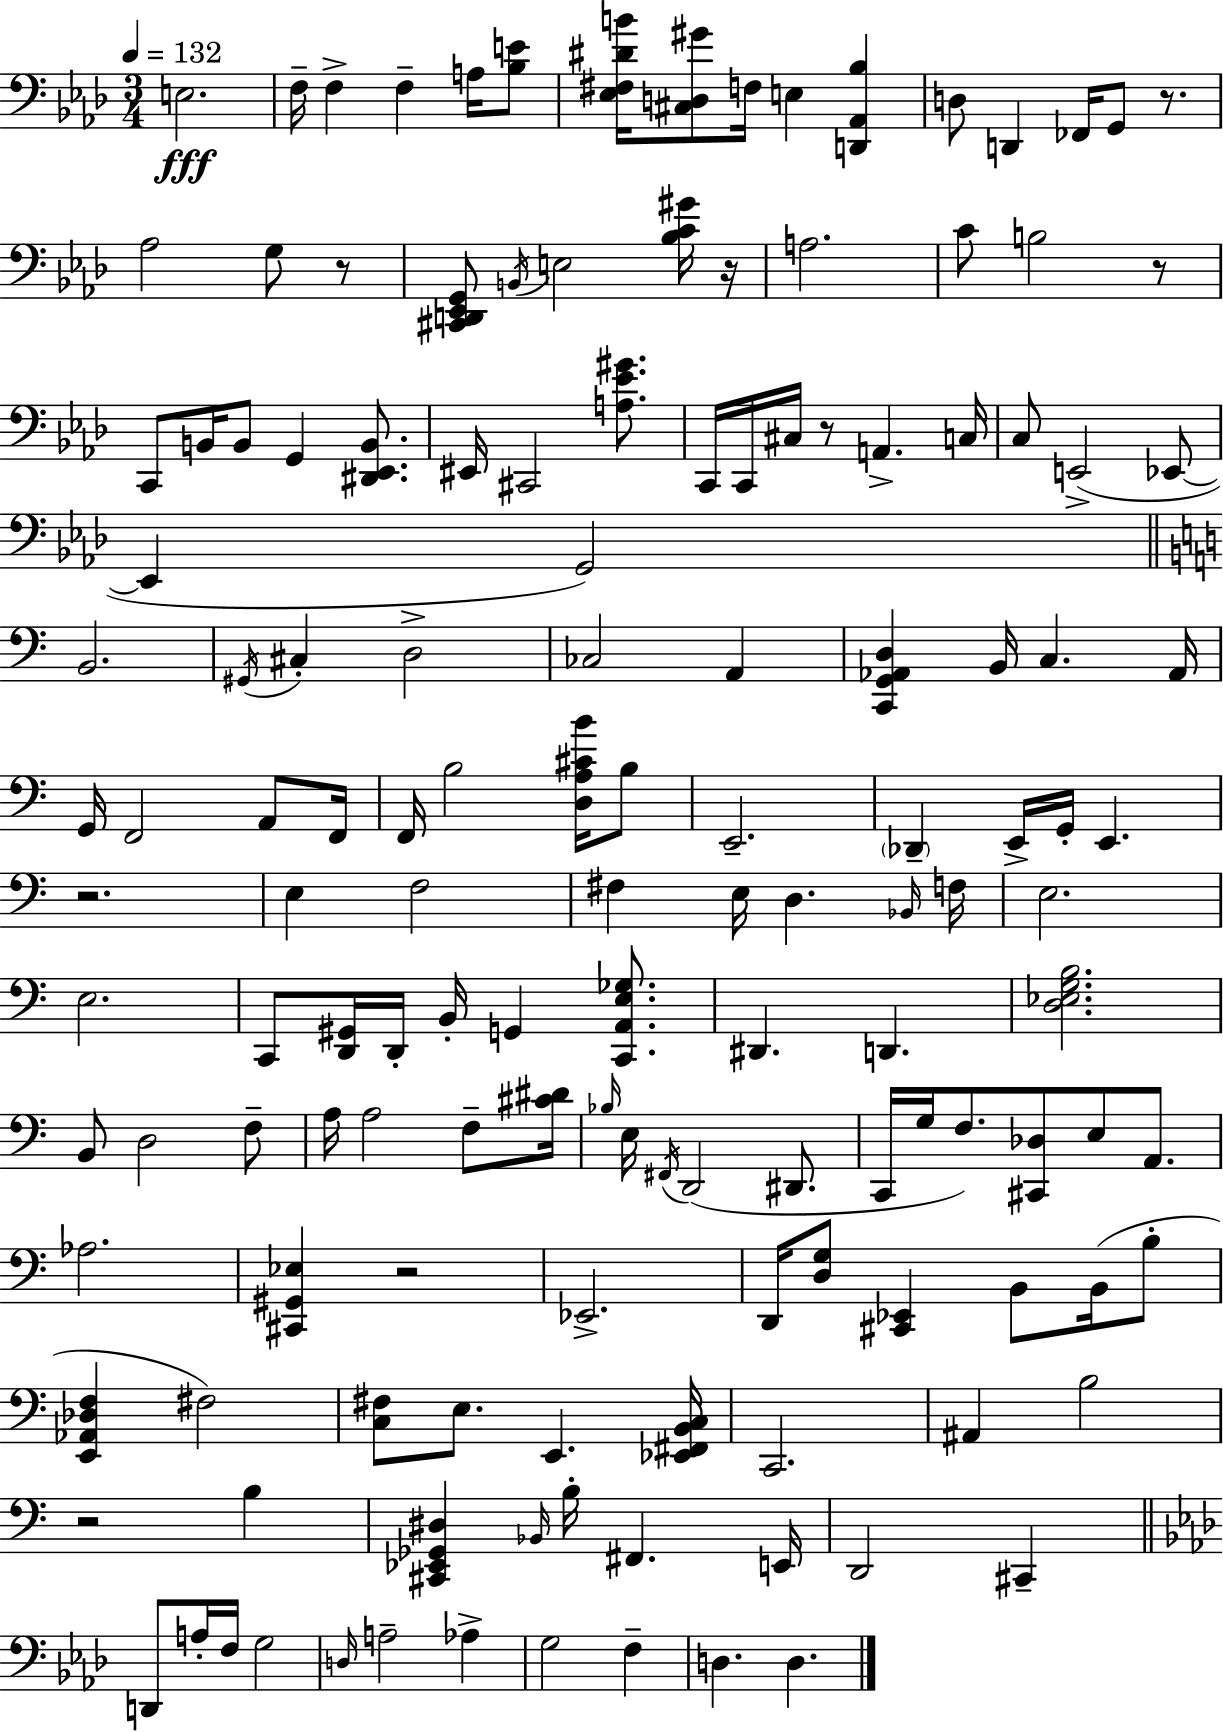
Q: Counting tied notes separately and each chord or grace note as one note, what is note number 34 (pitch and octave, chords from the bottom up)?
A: C2